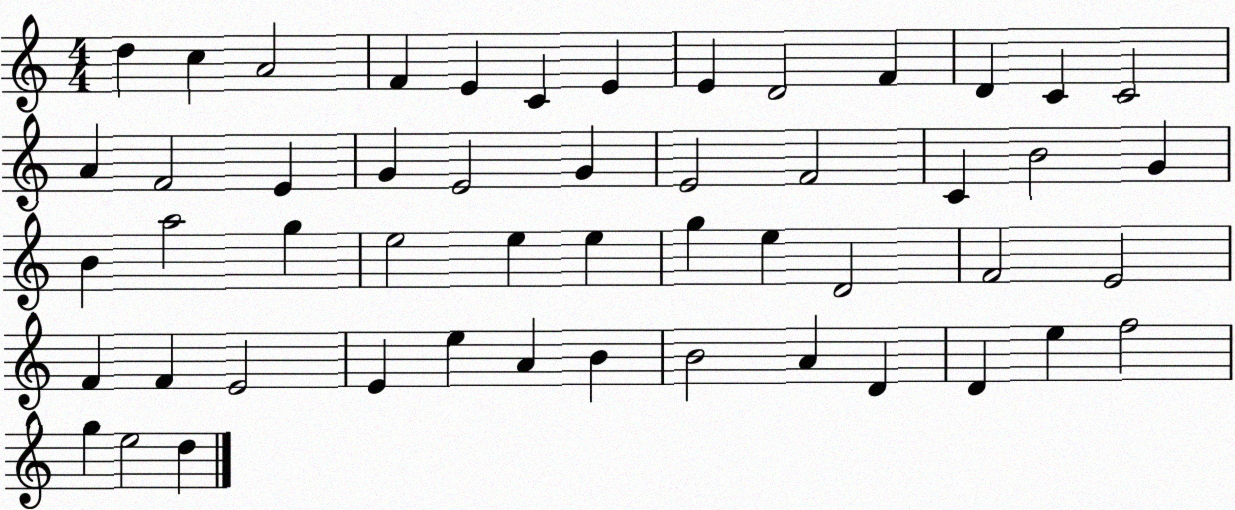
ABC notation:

X:1
T:
M:4/4
L:1/8
K:C
d2 c2 A4 | F2 E2 C2 E2 | E2 D4 F2 | D2 C2 C4 |
A2 F4 E2 | G2 E4 G2 | E4 F4 | C2 B4 G2 |
B2 a4 g2 | e4 e2 e2 | g2 e2 D4 | F4 E4 |
F2 F2 E4 | E2 e2 A2 B2 | B4 A2 D2 | D2 e2 f4 |
g2 e4 d2 |]